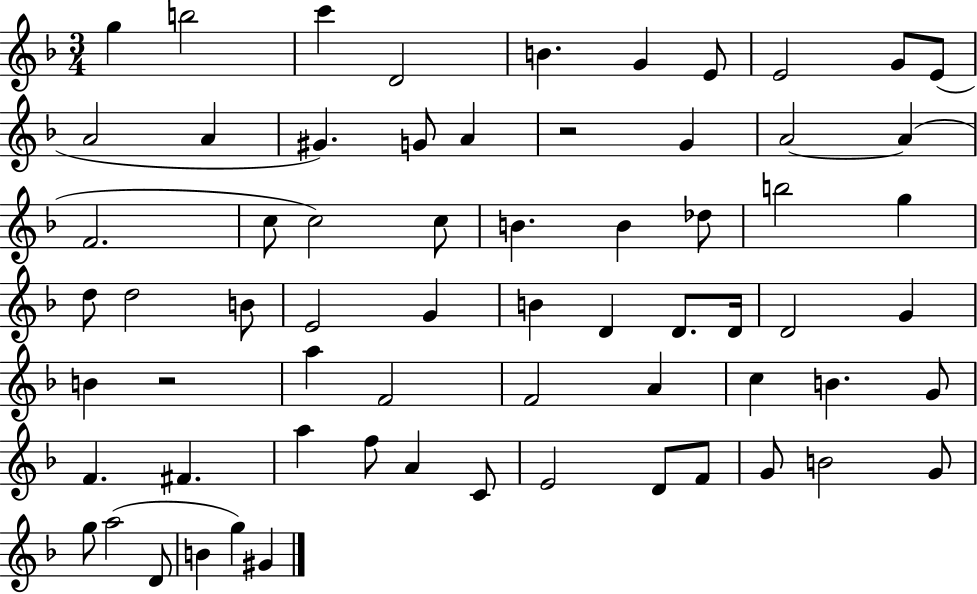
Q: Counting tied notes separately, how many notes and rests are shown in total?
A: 66